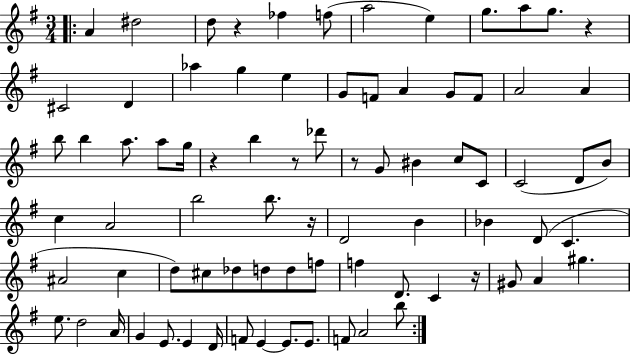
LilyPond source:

{
  \clef treble
  \numericTimeSignature
  \time 3/4
  \key g \major
  \repeat volta 2 { \bar ".|:" a'4 dis''2 | d''8 r4 fes''4 f''8( | a''2 e''4) | g''8. a''8 g''8. r4 | \break cis'2 d'4 | aes''4 g''4 e''4 | g'8 f'8 a'4 g'8 f'8 | a'2 a'4 | \break b''8 b''4 a''8. a''8 g''16 | r4 b''4 r8 des'''8 | r8 g'8 bis'4 c''8 c'8 | c'2( d'8 b'8) | \break c''4 a'2 | b''2 b''8. r16 | d'2 b'4 | bes'4 d'8( c'4. | \break ais'2 c''4 | d''8) cis''8 des''8 d''8 d''8 f''8 | f''4 d'8. c'4 r16 | gis'8 a'4 gis''4. | \break e''8. d''2 a'16 | g'4 e'8. e'4 d'16 | f'8 e'4~ e'8. e'8. | f'8 a'2 b''8 | \break }
}